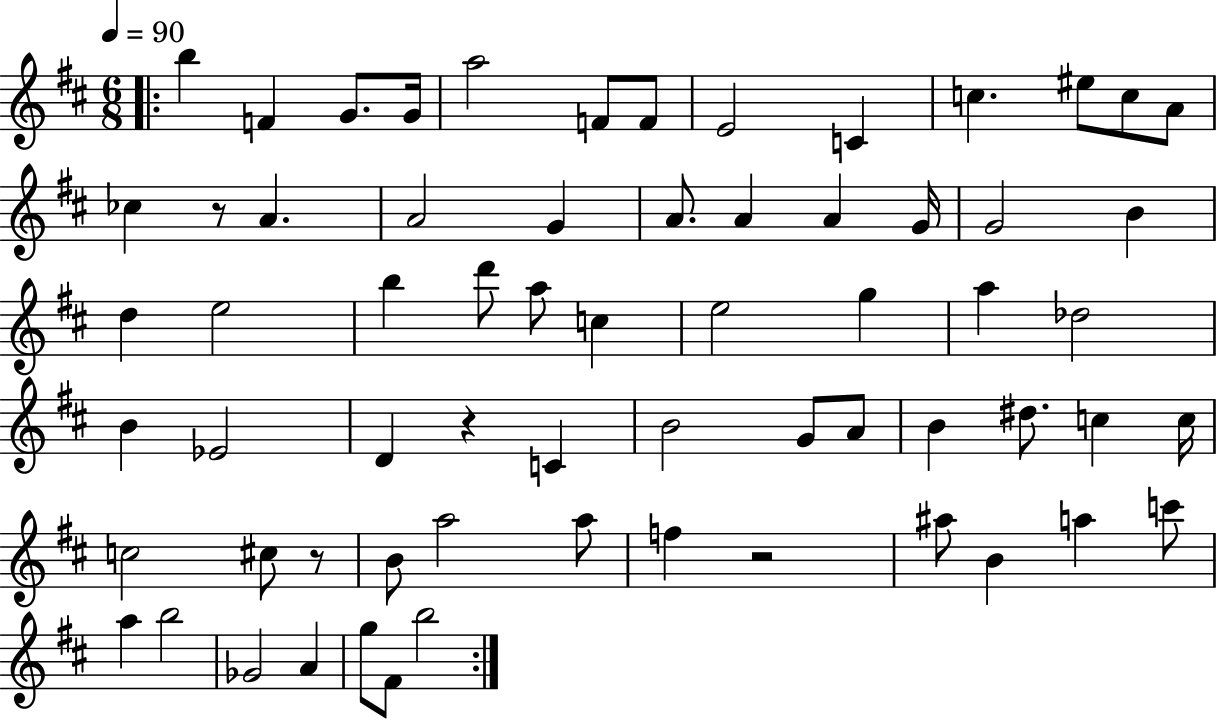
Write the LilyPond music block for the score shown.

{
  \clef treble
  \numericTimeSignature
  \time 6/8
  \key d \major
  \tempo 4 = 90
  \repeat volta 2 { \bar ".|:" b''4 f'4 g'8. g'16 | a''2 f'8 f'8 | e'2 c'4 | c''4. eis''8 c''8 a'8 | \break ces''4 r8 a'4. | a'2 g'4 | a'8. a'4 a'4 g'16 | g'2 b'4 | \break d''4 e''2 | b''4 d'''8 a''8 c''4 | e''2 g''4 | a''4 des''2 | \break b'4 ees'2 | d'4 r4 c'4 | b'2 g'8 a'8 | b'4 dis''8. c''4 c''16 | \break c''2 cis''8 r8 | b'8 a''2 a''8 | f''4 r2 | ais''8 b'4 a''4 c'''8 | \break a''4 b''2 | ges'2 a'4 | g''8 fis'8 b''2 | }
}